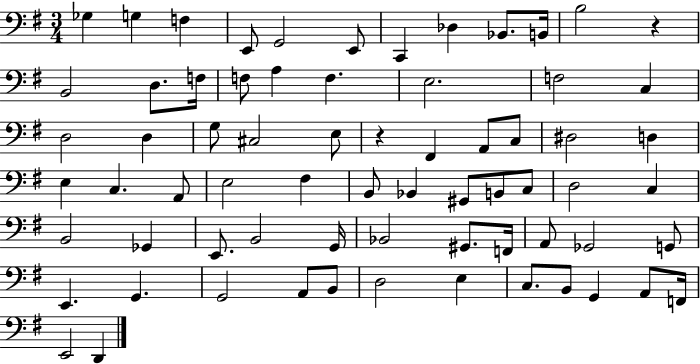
{
  \clef bass
  \numericTimeSignature
  \time 3/4
  \key g \major
  ges4 g4 f4 | e,8 g,2 e,8 | c,4 des4 bes,8. b,16 | b2 r4 | \break b,2 d8. f16 | f8 a4 f4. | e2. | f2 c4 | \break d2 d4 | g8 cis2 e8 | r4 fis,4 a,8 c8 | dis2 d4 | \break e4 c4. a,8 | e2 fis4 | b,8 bes,4 gis,8 b,8 c8 | d2 c4 | \break b,2 ges,4 | e,8. b,2 g,16 | bes,2 gis,8. f,16 | a,8 ges,2 g,8 | \break e,4. g,4. | g,2 a,8 b,8 | d2 e4 | c8. b,8 g,4 a,8 f,16 | \break e,2 d,4 | \bar "|."
}